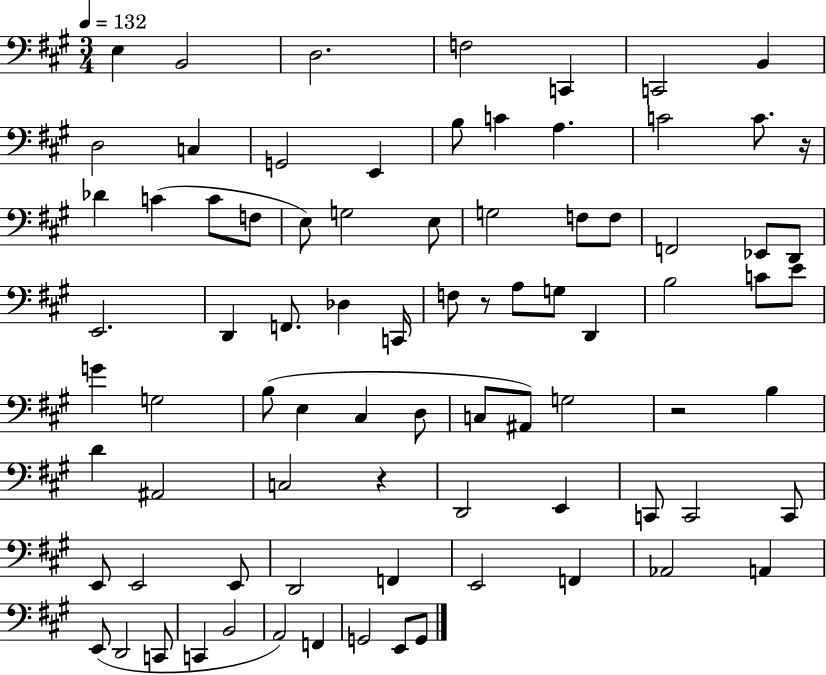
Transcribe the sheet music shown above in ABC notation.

X:1
T:
M:3/4
L:1/8
Q:1/4=132
K:A clef=bass
E,2 B,,4 | D,6 | =F,4 =C,,2 | =C,,4 B,,2 |
D,4 =C,2 | =G,,4 E,,2 | B, =C2 A,3 | =C4 =C3/2 z/2 |
_D2 (=C2 =C =F, | E,) =G,4 E, | =G,4 =F, =F, | =F,,4 _E,, D,, |
E,,6 | D,,2 =F,,3/2 _D,2 =C,,/2 | =F, z A, =G, D,,2 | B,4 =C E |
=G2 =G,4 | (B, E,2 C,2 D, | =C, ^A,,) =G,4 | z4 B,2 |
D2 ^A,,4 | =C,4 z2 | D,,4 E,,2 | =C,, =C,,4 =C,, |
E,, E,,4 E,, | D,,4 =F,,2 | E,,4 =F,,2 | _A,,4 =A,,2 |
(E,, D,,4 =C,, | =C,,2 B,,4 | A,,4) =F,,2 | =G,,4 E,, =G,, |]